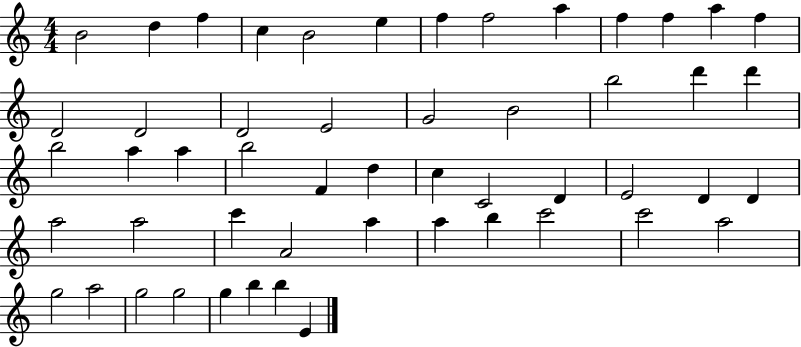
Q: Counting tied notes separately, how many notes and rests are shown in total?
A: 52